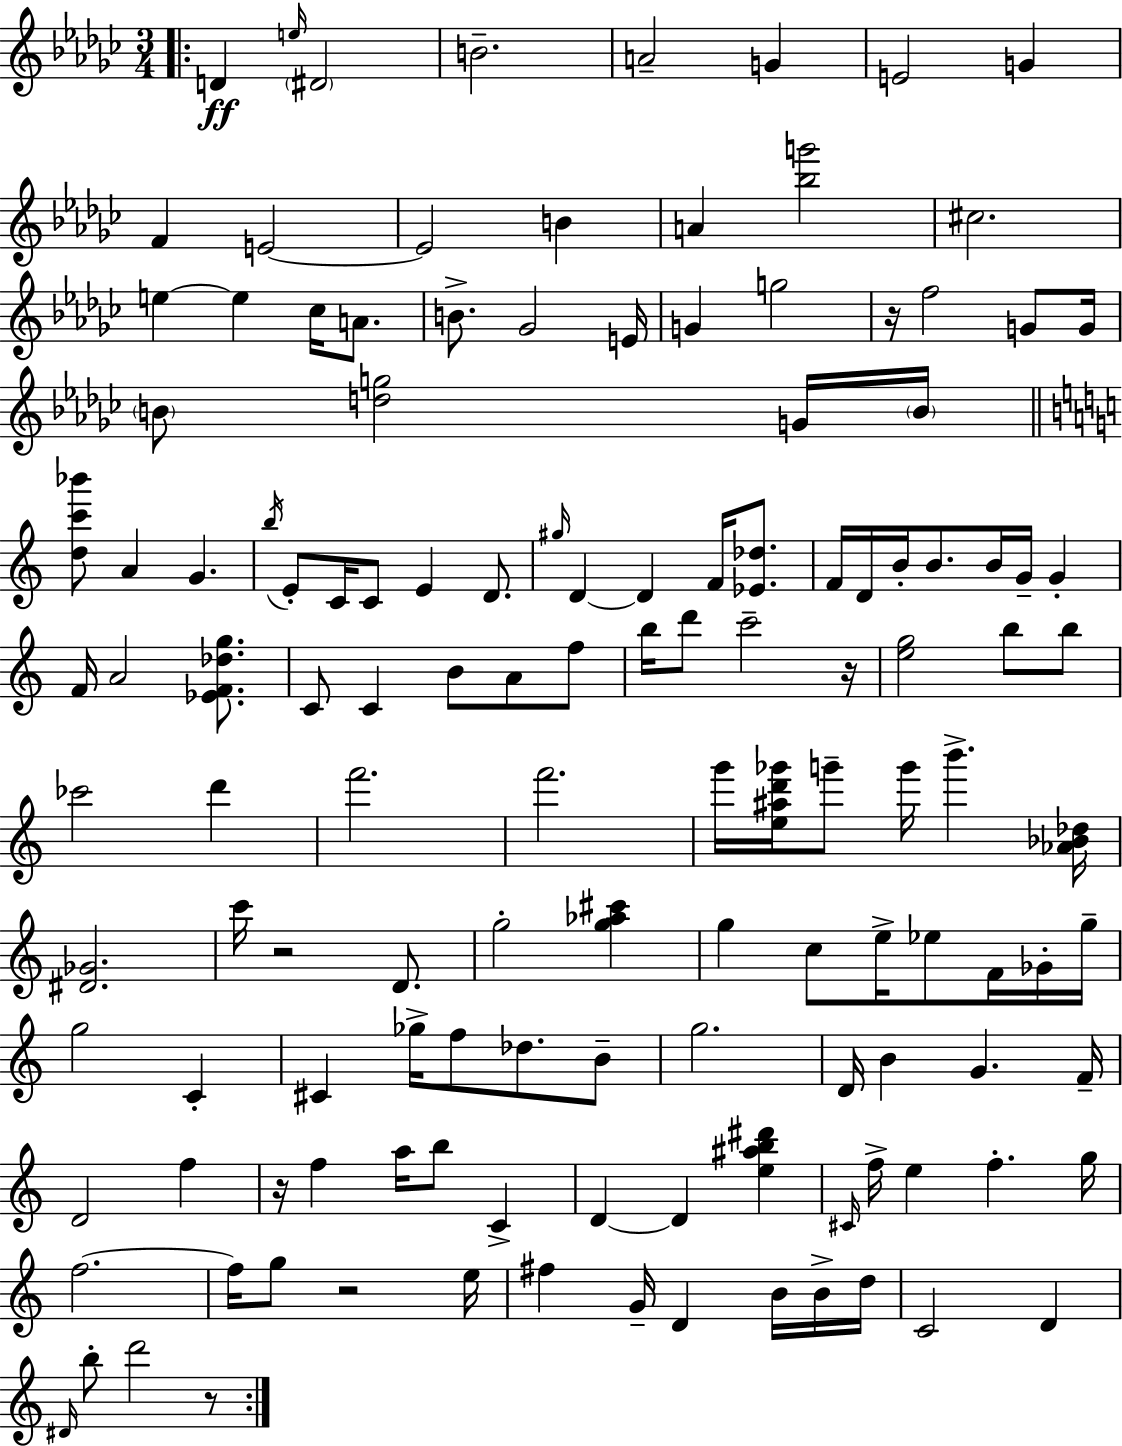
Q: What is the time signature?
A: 3/4